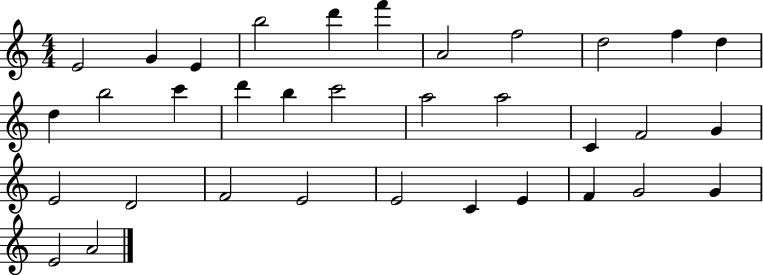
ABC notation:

X:1
T:
M:4/4
L:1/8
K:C
E4 G2 E2 | b4 d'2 f'2 | A4 f4 | d4 f2 d2 |
d2 b4 c'2 | d'2 b2 c'4 | a4 a4 | C2 F4 G2 |
E4 D4 | F4 E4 | E4 C2 E2 | F2 G4 G2 |
E4 A4 |]